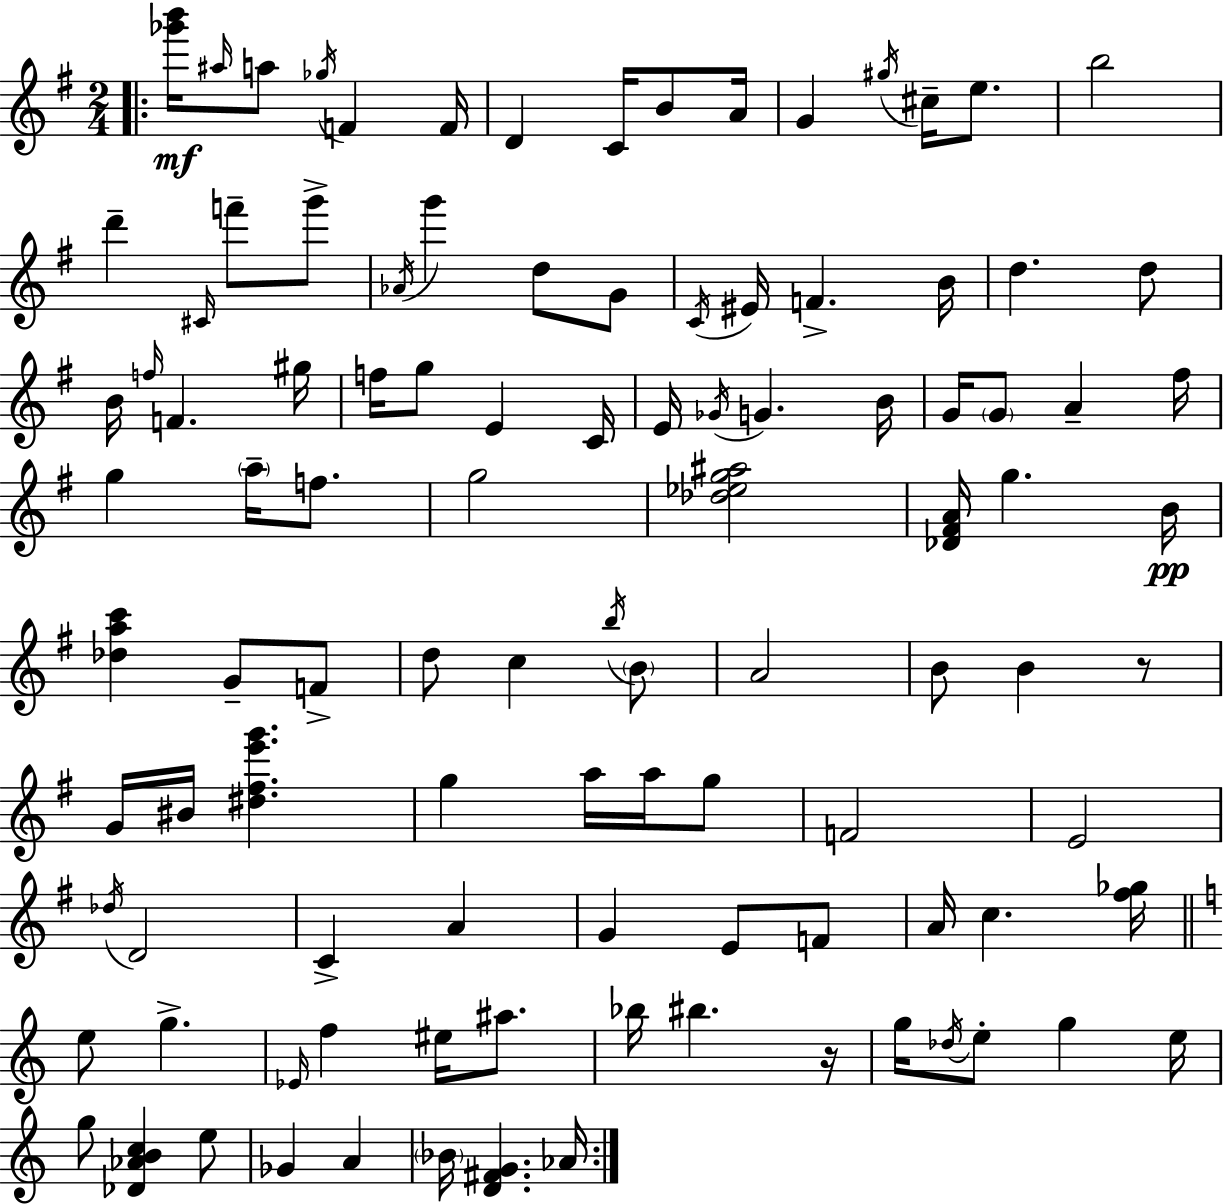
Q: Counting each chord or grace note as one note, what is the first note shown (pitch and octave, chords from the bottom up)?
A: [Gb6,B6]